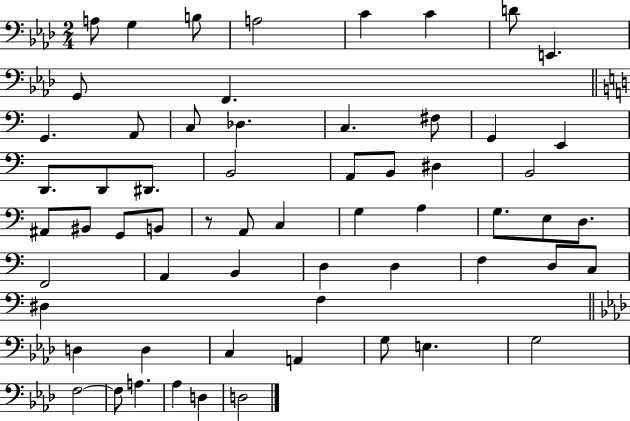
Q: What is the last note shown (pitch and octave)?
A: D3